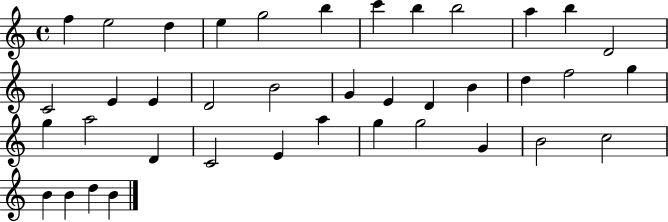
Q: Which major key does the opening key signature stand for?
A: C major